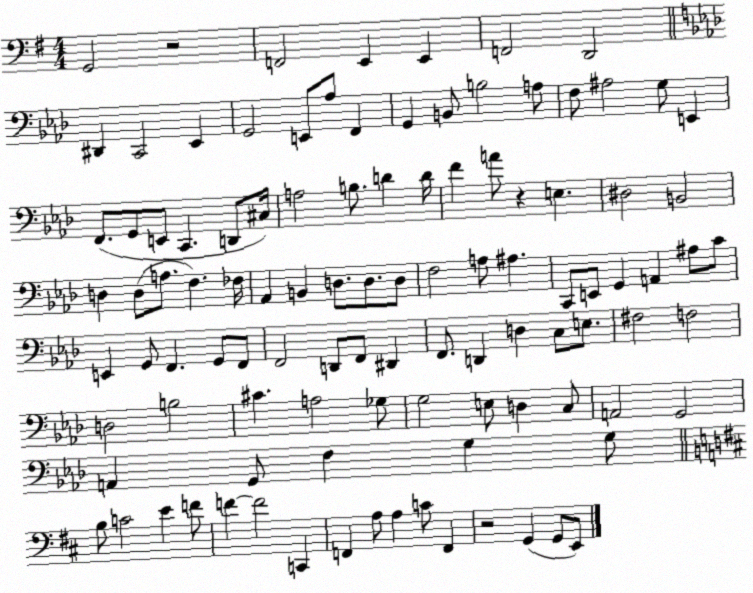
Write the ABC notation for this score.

X:1
T:
M:4/4
L:1/8
K:G clef=bass
G,,4 z4 | =F,,4 E,,2 E,,2 | =F,,4 D,,4 ||
K:Ab clef=bass
^D,,2 C,,4 E,,2 | G,,4 =E,, A, F,,2 | G,,2 =B,, =B,4 =A, | F, ^A,4 G, =E,,2 |
(F,,3/2 G,, =E,, C,,3 =D,, ^C,/2) | =A,4 =B,3/2 =D2 =D/2 | F2 =A z2 =E,3 | ^D,4 =B,,4 |
=D,2 (=D, =A,3/2 F,3) _F,/2 | A,,2 =B,,2 =D,3/2 =D,3/2 =D, | F,4 =A, ^A,3 | C,, =E,, G,,2 =A,,2 ^A, C |
=E,,2 G,, F,,3 G,, F,, | F,,4 =D,, F,, ^D,,2 | F,,3/2 =D,,2 =D,2 C, =E,3/2 | ^F,4 =F,4 |
=D,4 =B,4 | ^C3 =A,4 _G, | G,4 =E, =D,2 C, | =A,,4 G,,4 |
=A,,2 G,, F,2 G,2 G, ||
K:D clef=bass
B, =C4 E2 =F | =F2- =F4 =C,,2 | =F,,2 A, A,2 =C =F,,2 | z4 (G,,2 G,, E,,) |]